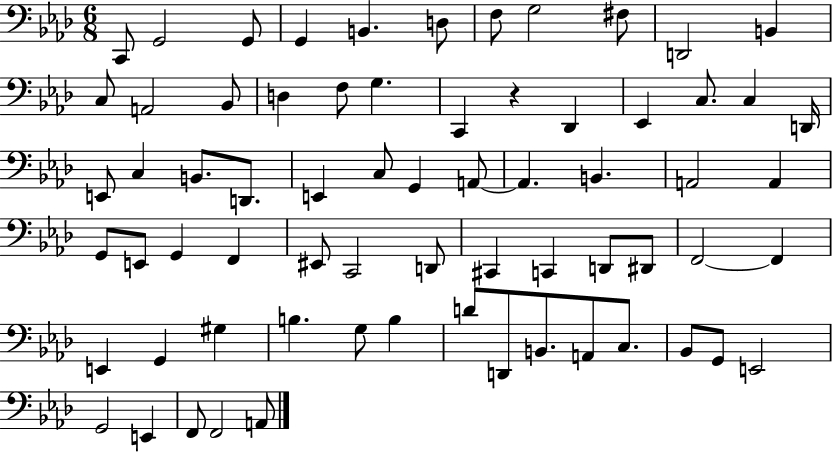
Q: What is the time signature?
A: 6/8